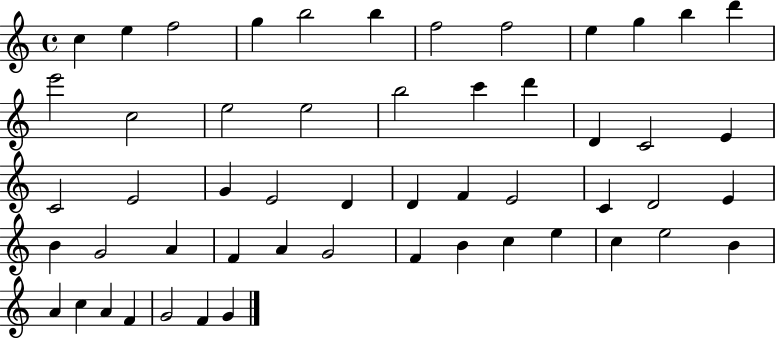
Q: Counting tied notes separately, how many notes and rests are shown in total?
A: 53